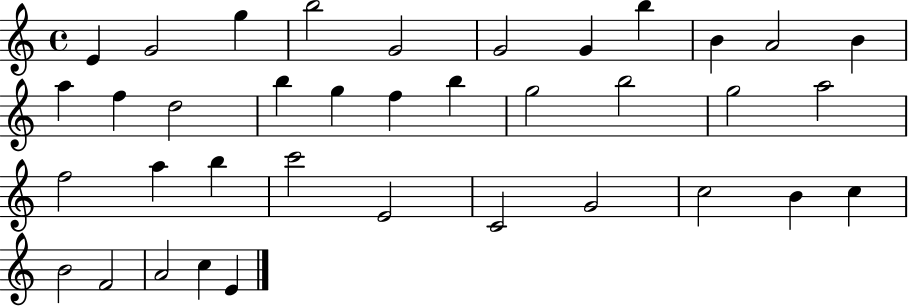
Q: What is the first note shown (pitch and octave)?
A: E4